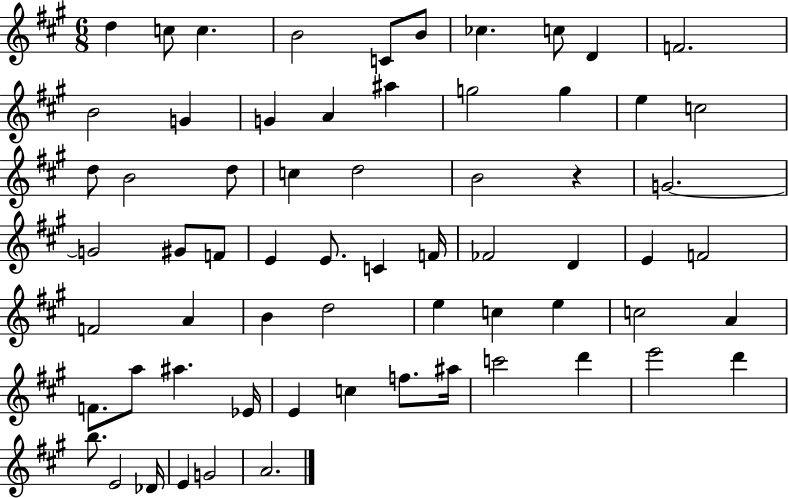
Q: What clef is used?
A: treble